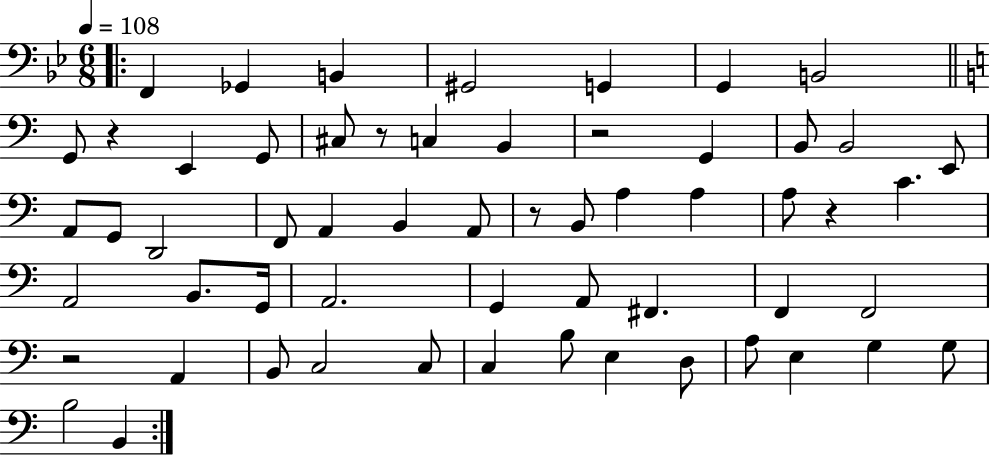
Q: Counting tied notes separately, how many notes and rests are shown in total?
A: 58